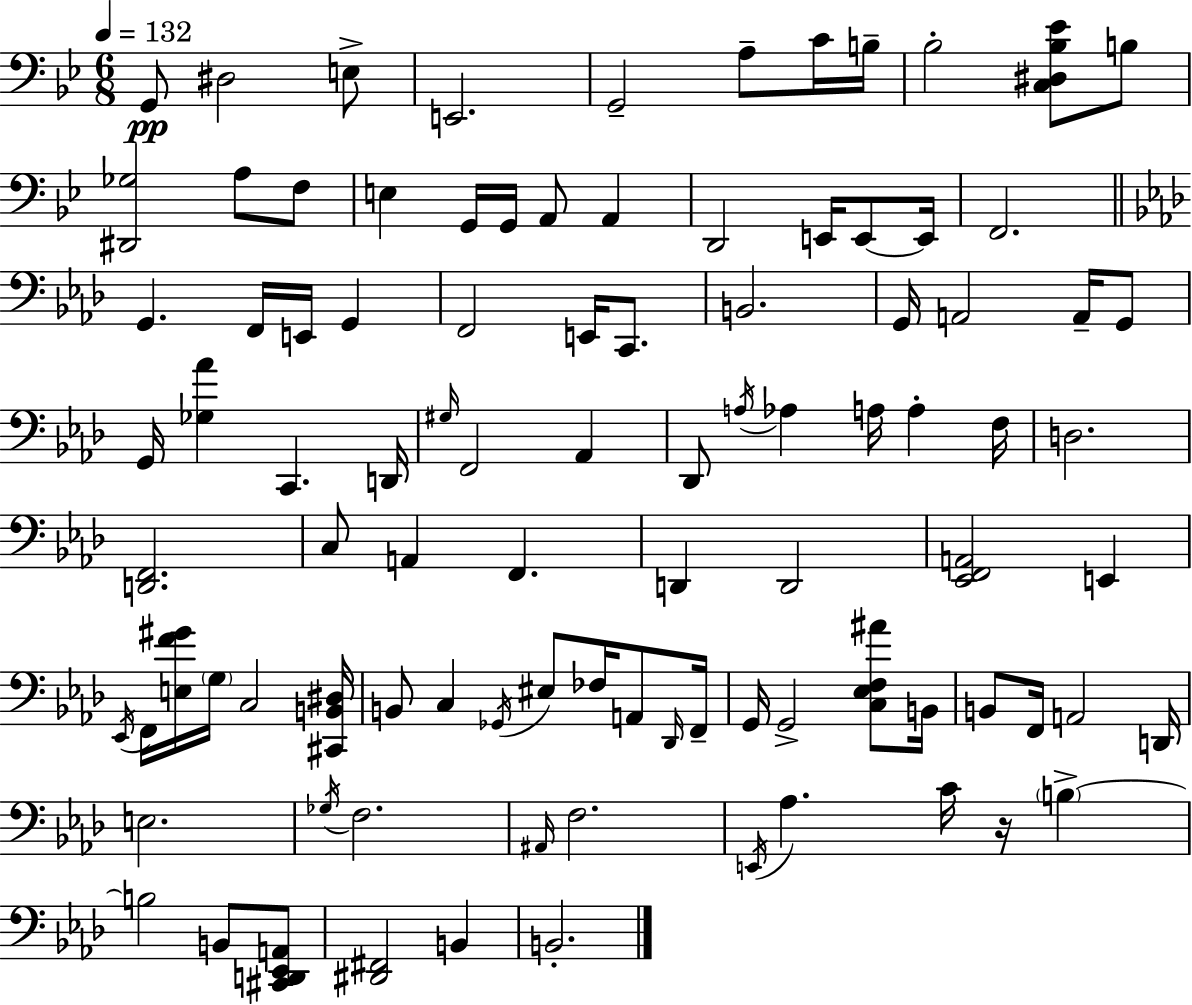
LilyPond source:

{
  \clef bass
  \numericTimeSignature
  \time 6/8
  \key bes \major
  \tempo 4 = 132
  g,8\pp dis2 e8-> | e,2. | g,2-- a8-- c'16 b16-- | bes2-. <c dis bes ees'>8 b8 | \break <dis, ges>2 a8 f8 | e4 g,16 g,16 a,8 a,4 | d,2 e,16 e,8~ e,16 | f,2. | \break \bar "||" \break \key f \minor g,4. f,16 e,16 g,4 | f,2 e,16 c,8. | b,2. | g,16 a,2 a,16-- g,8 | \break g,16 <ges aes'>4 c,4. d,16 | \grace { gis16 } f,2 aes,4 | des,8 \acciaccatura { a16 } aes4 a16 a4-. f16 | d2. | \break <d, f,>2. | c8 a,4 f,4. | d,4 d,2 | <ees, f, a,>2 e,4 | \break \acciaccatura { ees,16 } f,16 <e f' gis'>16 \parenthesize g16 c2 <cis, b, dis>16 | b,8 c4 \acciaccatura { ges,16 } eis8 fes16 a,8 \grace { des,16 } f,16-- | g,16 g,2-> <c ees f ais'>8 b,16 | b,8 f,16 a,2 d,16 | \break e2. | \acciaccatura { ges16 } f2. | \grace { ais,16 } f2. | \acciaccatura { e,16 } aes4. c'16 r16 \parenthesize b4->~ | \break b2 b,8 <cis, d, ees, a,>8 | <dis, fis,>2 b,4 | b,2.-. | \bar "|."
}